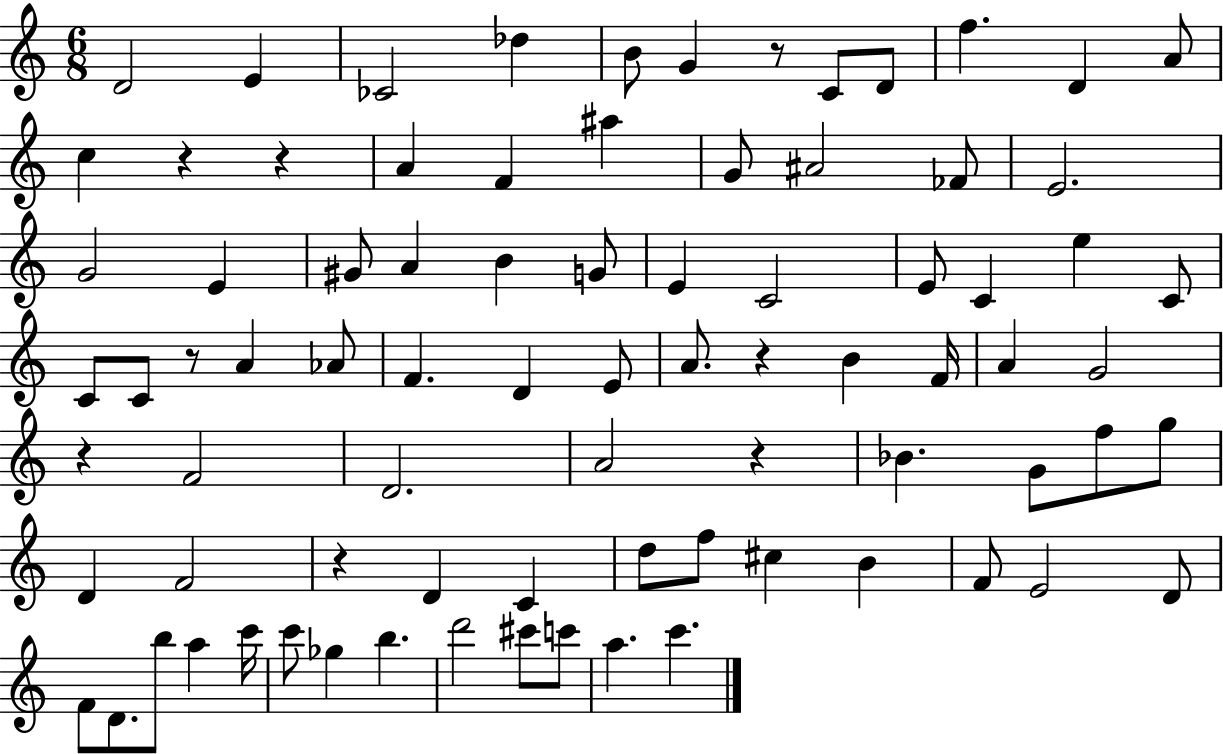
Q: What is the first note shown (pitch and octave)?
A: D4